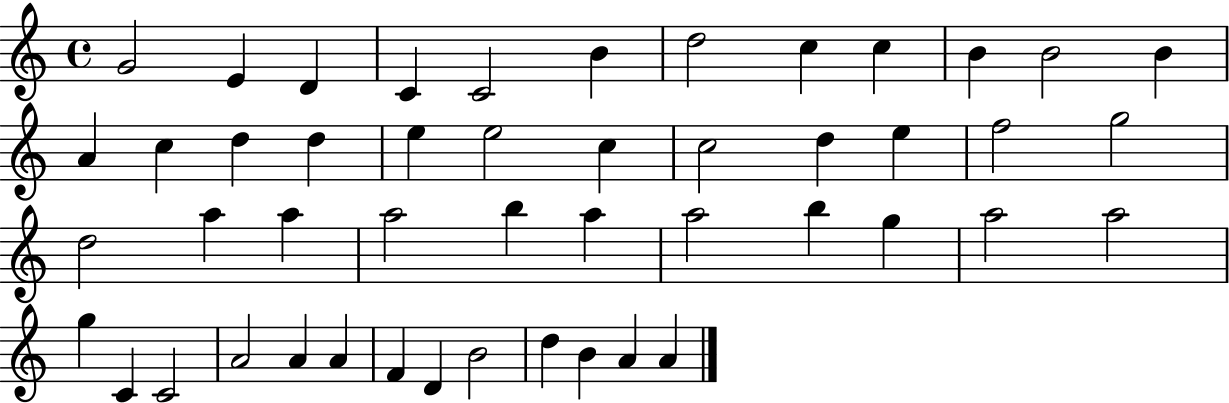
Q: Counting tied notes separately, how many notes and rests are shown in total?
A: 48